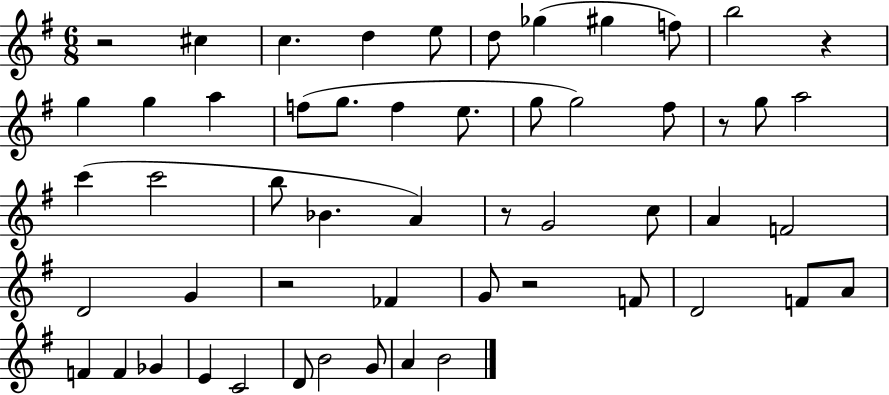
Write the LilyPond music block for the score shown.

{
  \clef treble
  \numericTimeSignature
  \time 6/8
  \key g \major
  r2 cis''4 | c''4. d''4 e''8 | d''8 ges''4( gis''4 f''8) | b''2 r4 | \break g''4 g''4 a''4 | f''8( g''8. f''4 e''8. | g''8 g''2) fis''8 | r8 g''8 a''2 | \break c'''4( c'''2 | b''8 bes'4. a'4) | r8 g'2 c''8 | a'4 f'2 | \break d'2 g'4 | r2 fes'4 | g'8 r2 f'8 | d'2 f'8 a'8 | \break f'4 f'4 ges'4 | e'4 c'2 | d'8 b'2 g'8 | a'4 b'2 | \break \bar "|."
}